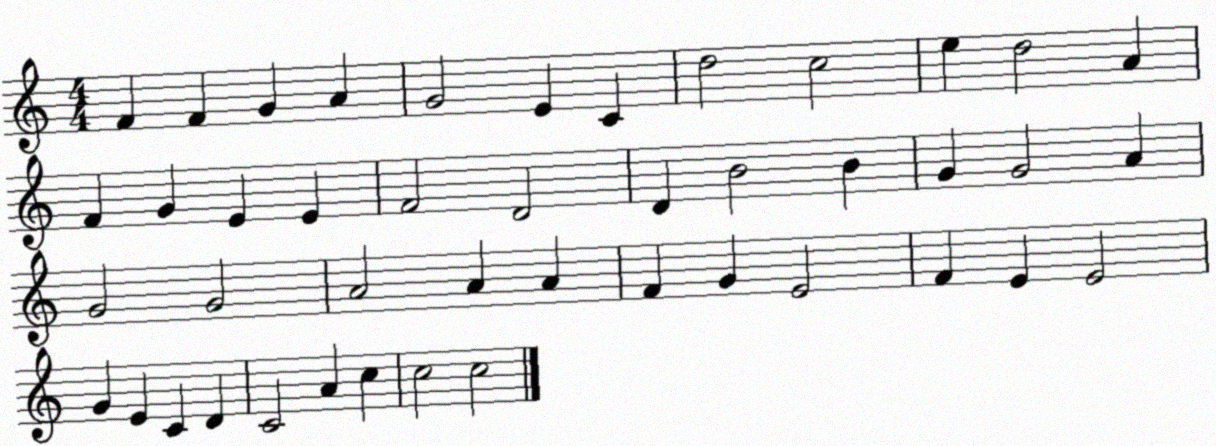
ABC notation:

X:1
T:
M:4/4
L:1/8
K:C
F2 F2 G2 A2 | G4 E2 C2 | d4 c4 | e2 d4 A2 |
F2 G2 E2 E2 | F4 D4 | D2 B4 B2 | G2 G4 A2 |
G4 G4 | A4 A2 A2 | F2 G2 E4 | F2 E2 E4 |
G2 E2 C2 D2 | C4 A2 c2 | c4 c4 |]